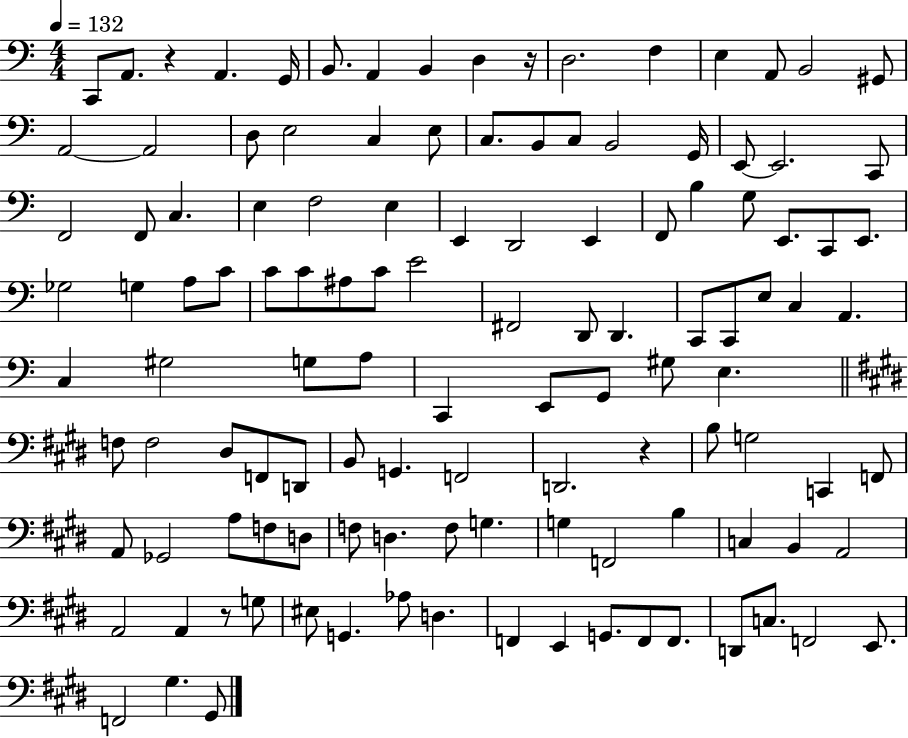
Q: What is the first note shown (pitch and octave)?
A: C2